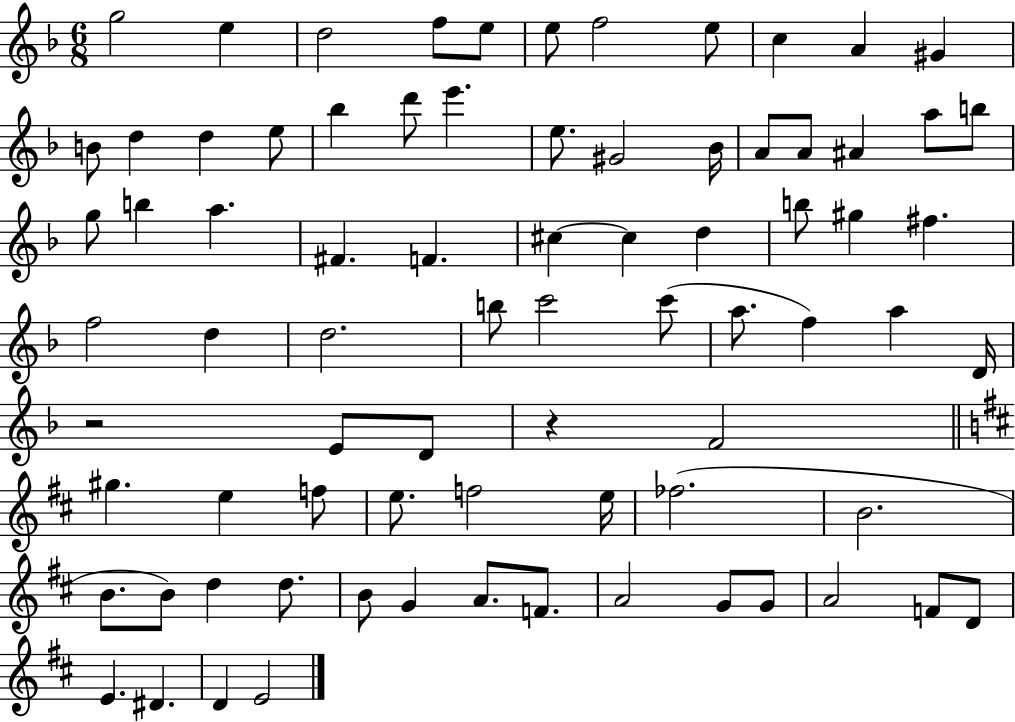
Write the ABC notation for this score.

X:1
T:
M:6/8
L:1/8
K:F
g4 e2 | d4 f e | e f4 e | c2 A2 ^G2 |
=B d2 d2 e | b2 d' e'3 | e3/2 ^G4 B/2 | A A ^A2 =a =b |
g =b2 a3 | ^F3 =F3 | ^c2- ^c2 d2 | =b ^g2 ^f3 |
f4 d2 | d6 | =b c'4 (c' | a3/2 f2) a2 D/2 |
z4 E D | z2 F4 ||
K:Bm
^g3 e2 =f | e3/2 =f4 e/2 | (_f6 | B6 |
B3/2 B) d2 d3/2 | B G2 A3/2 =F3/2 | A4 G G | A4 =F D |
E3 ^D3 | D2 E4 |]